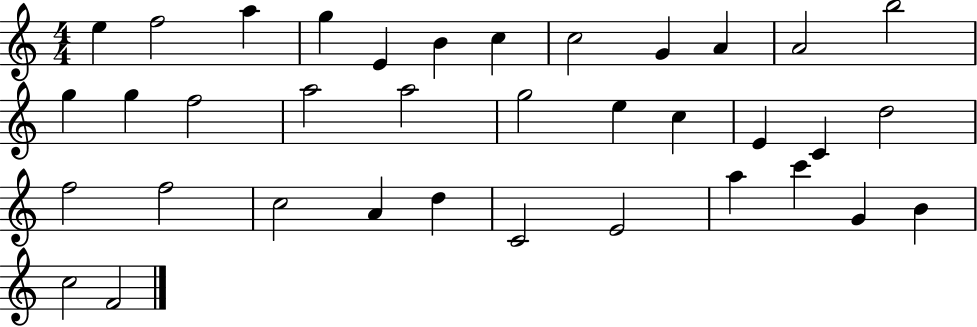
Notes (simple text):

E5/q F5/h A5/q G5/q E4/q B4/q C5/q C5/h G4/q A4/q A4/h B5/h G5/q G5/q F5/h A5/h A5/h G5/h E5/q C5/q E4/q C4/q D5/h F5/h F5/h C5/h A4/q D5/q C4/h E4/h A5/q C6/q G4/q B4/q C5/h F4/h